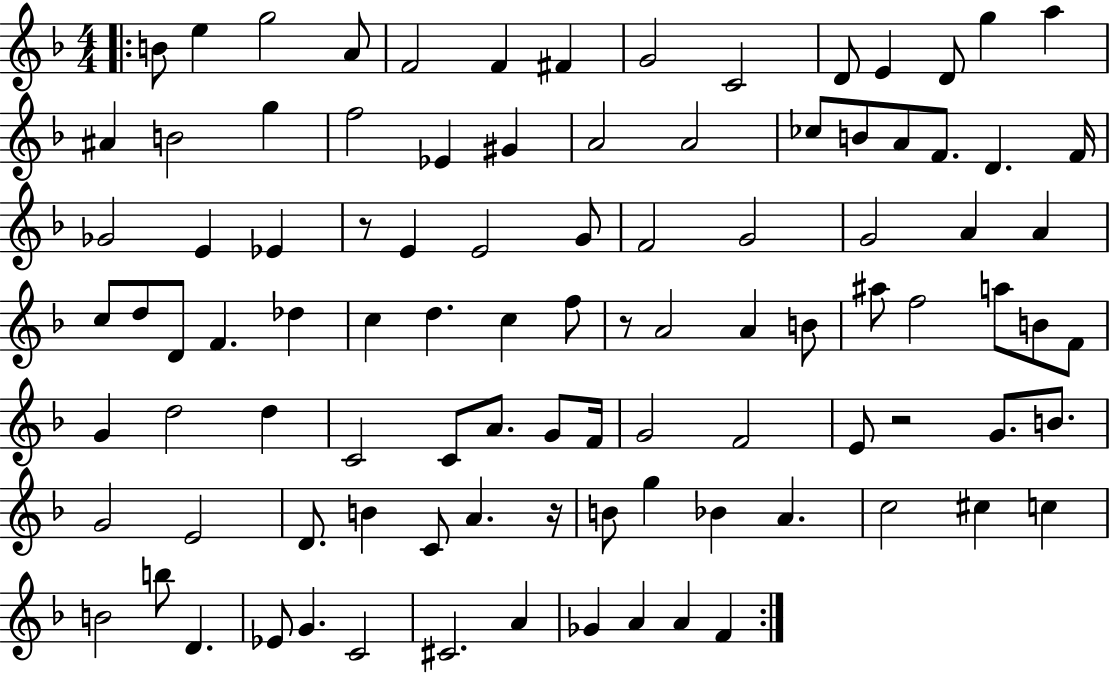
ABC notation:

X:1
T:
M:4/4
L:1/8
K:F
|: =B e2 g4 A | F4 F2 ^F2 | G4 C4 | D E2 D g2 a2 |
^A2 =B4 g2 | f4 _E2 ^G2 | A4 A4 | _c =B A F3/2 D3 F/2 |
_G4 E2 _E2 | z E2 E4 G | F4 G4 | G4 A2 A2 |
c d D F3 _d2 | c2 d3 c2 f | z A4 A2 =B | ^a f4 =a =B F |
G2 d4 d2 | C4 C A3/2 G F/2 | G4 F4 | E z4 G3/2 =B3/2 |
G4 E4 | D3/2 =B2 C A3 z/2 | =B g2 _B2 A3 | c4 ^c2 =c2 |
=B4 =b D3 | _E G3 C4 | ^C6 A2 | _G2 A2 A2 F2 :|